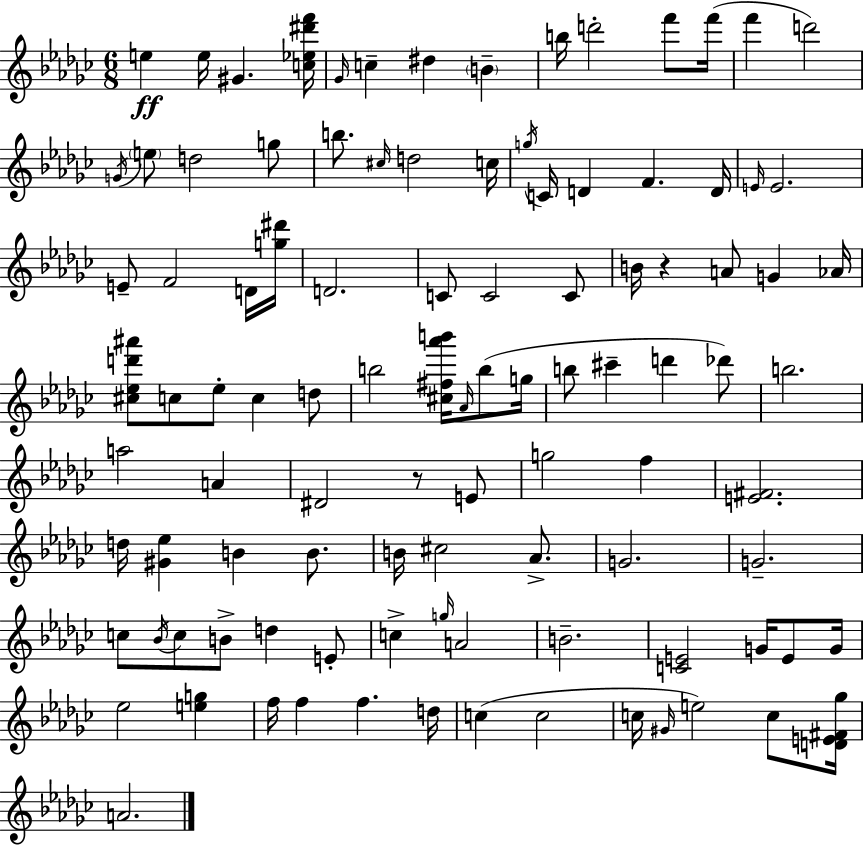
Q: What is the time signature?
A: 6/8